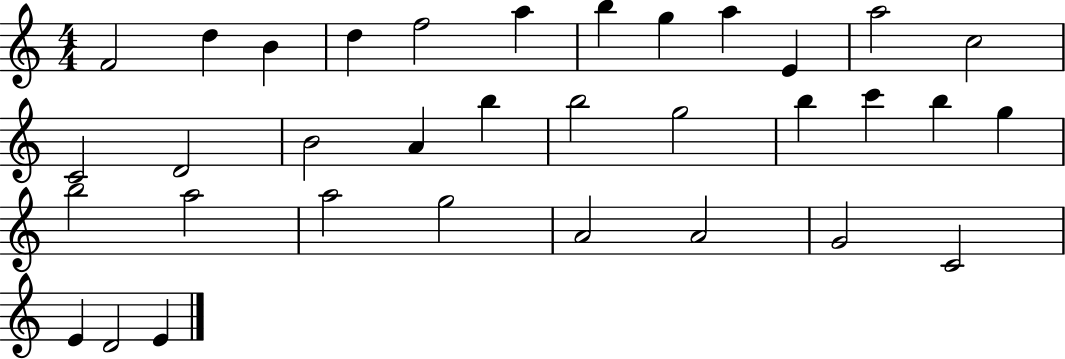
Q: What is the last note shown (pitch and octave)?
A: E4